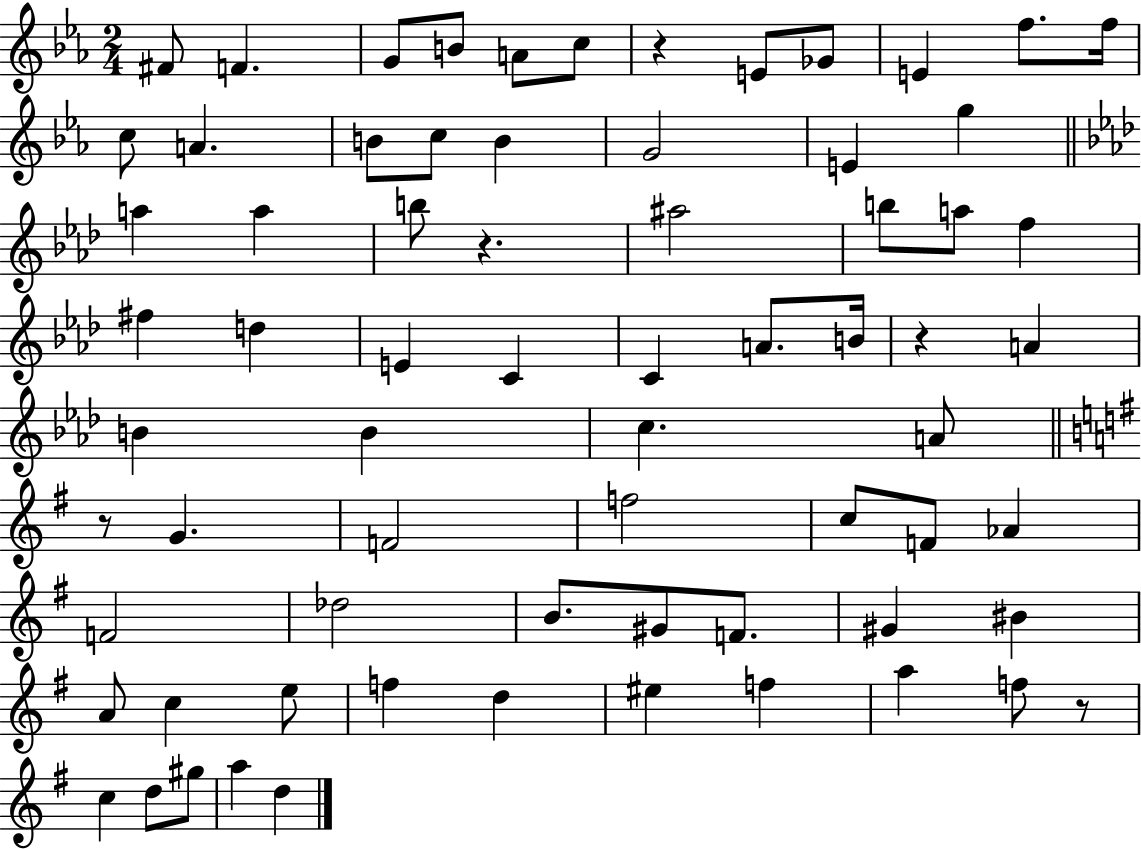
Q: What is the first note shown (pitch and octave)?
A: F#4